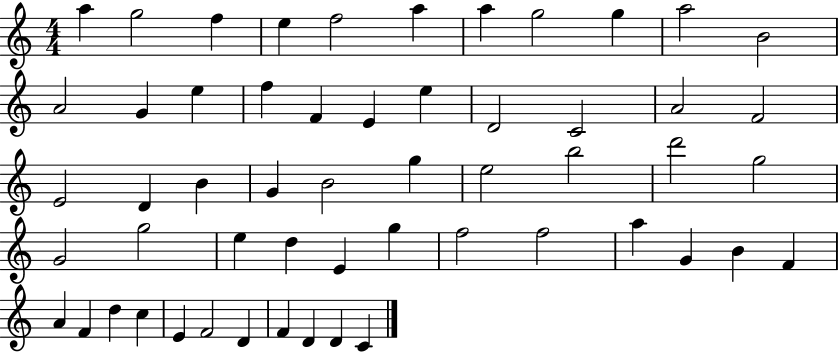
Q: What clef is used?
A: treble